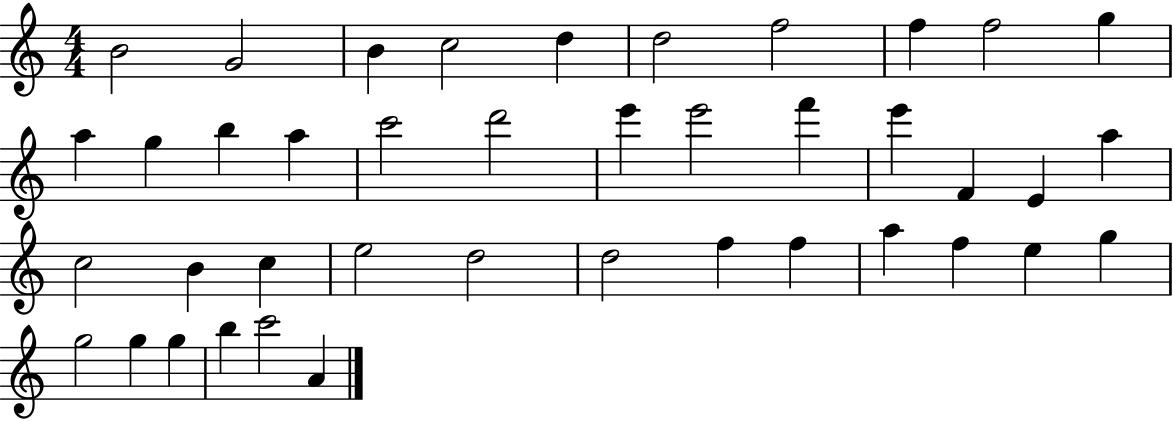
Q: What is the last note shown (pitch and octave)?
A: A4